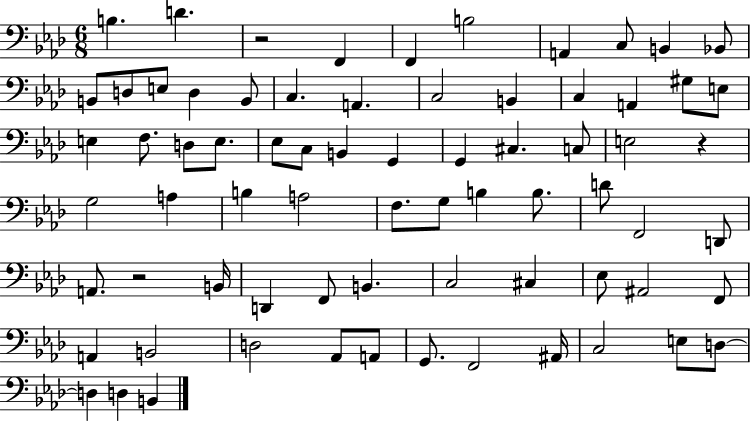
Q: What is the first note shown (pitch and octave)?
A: B3